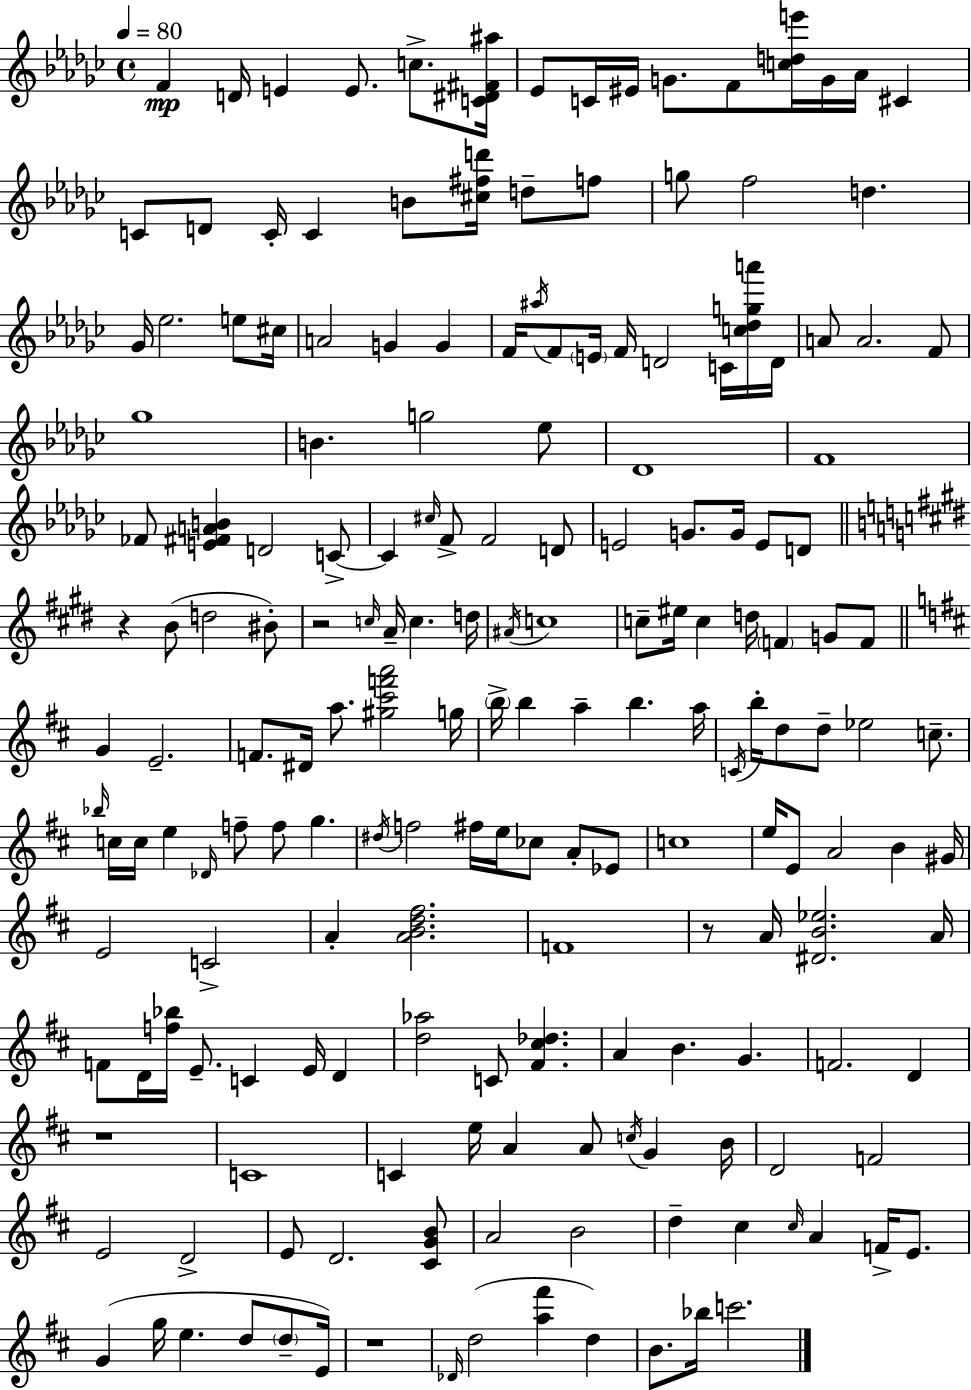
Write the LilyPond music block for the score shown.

{
  \clef treble
  \time 4/4
  \defaultTimeSignature
  \key ees \minor
  \tempo 4 = 80
  f'4\mp d'16 e'4 e'8. c''8.-> <c' dis' fis' ais''>16 | ees'8 c'16 eis'16 g'8. f'8 <c'' d'' e'''>16 g'16 aes'16 cis'4 | c'8 d'8 c'16-. c'4 b'8 <cis'' fis'' d'''>16 d''8-- f''8 | g''8 f''2 d''4. | \break ges'16 ees''2. e''8 cis''16 | a'2 g'4 g'4 | f'16 \acciaccatura { ais''16 } f'8 \parenthesize e'16 f'16 d'2 c'16 <c'' des'' g'' a'''>16 d'16 | a'8 a'2. f'8 | \break ges''1 | b'4. g''2 ees''8 | des'1 | f'1 | \break fes'8 <e' fis' a' b'>4 d'2 c'8->~ | c'4 \grace { cis''16 } f'8-> f'2 d'8 | e'2 g'8. g'16 e'8 d'8 | \bar "||" \break \key e \major r4 b'8( d''2 bis'8-.) | r2 \grace { c''16 } a'16-- c''4. d''16 | \acciaccatura { ais'16 } c''1 | c''8-- eis''16 c''4 d''16 \parenthesize f'4 g'8 f'8 | \break \bar "||" \break \key b \minor g'4 e'2.-- | f'8. dis'16 a''8. <gis'' cis''' f''' a'''>2 g''16 | \parenthesize b''16-> b''4 a''4-- b''4. a''16 | \acciaccatura { c'16 } b''16-. d''8 d''8-- ees''2 c''8.-- | \break \grace { bes''16 } c''16 c''16 e''4 \grace { des'16 } f''8-- f''8 g''4. | \acciaccatura { dis''16 } f''2 fis''16 e''16 ces''8 a'8-. ees'8 | c''1 | e''16 e'8 a'2 b'4 gis'16 | \break e'2 c'2-> | a'4-. <a' b' d'' fis''>2. | f'1 | r8 a'16 <dis' b' ees''>2. a'16 | \break f'8 d'16 <f'' bes''>16 e'8.-- c'4 e'16 d'4 | <d'' aes''>2 c'8 <fis' cis'' des''>4. | a'4 b'4. g'4. | f'2. d'4 | \break r1 | c'1 | c'4 e''16 a'4 a'8 \acciaccatura { c''16 } g'4 b'16 | d'2 f'2 | \break e'2 d'2-> | e'8 d'2. <cis' g' b'>8 | a'2 b'2 | d''4-- cis''4 \grace { cis''16 } a'4 f'16-> e'8. | \break g'4( g''16 e''4. d''8 \parenthesize d''8-- e'16) | r1 | \grace { des'16 } d''2( <a'' fis'''>4 d''4) | b'8. bes''16 c'''2. | \break \bar "|."
}